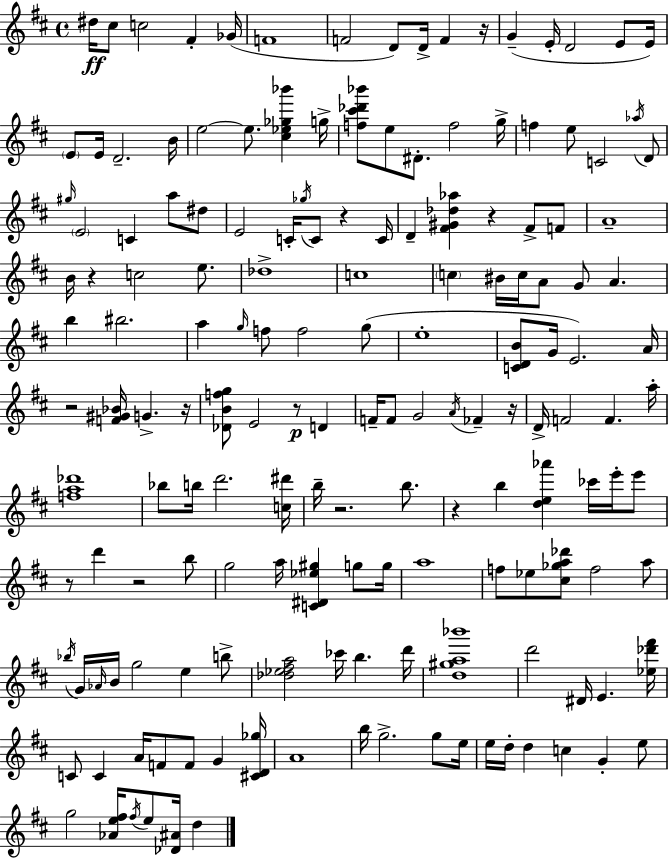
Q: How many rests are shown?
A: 12